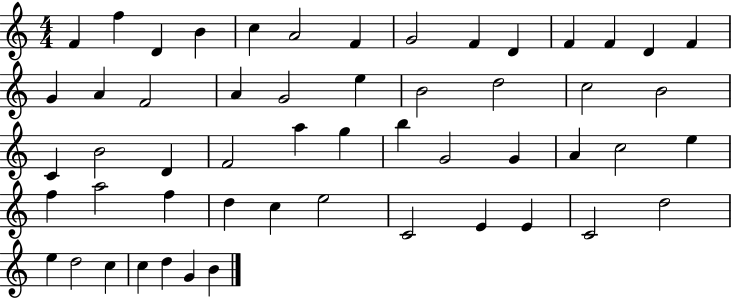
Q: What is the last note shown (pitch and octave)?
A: B4